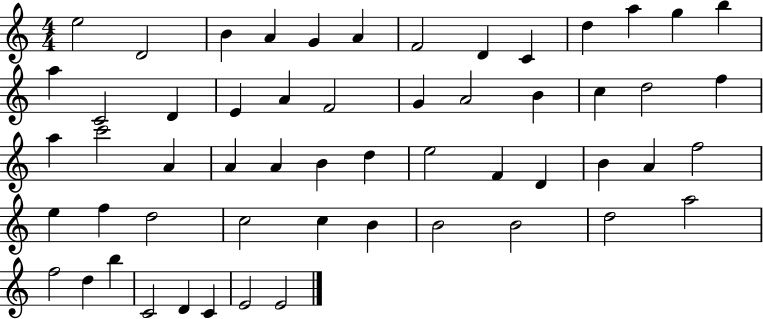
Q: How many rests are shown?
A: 0